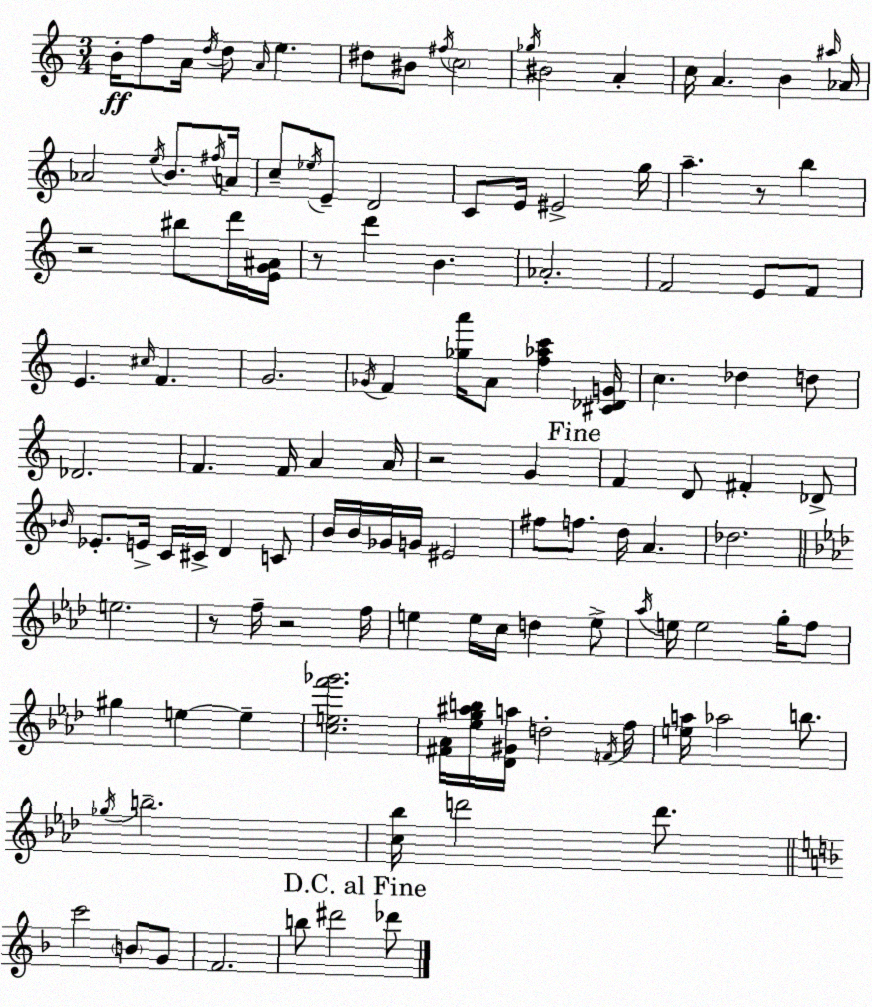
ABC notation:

X:1
T:
M:3/4
L:1/8
K:C
!ff!.B/2 f A/2 {/d/2} d {A/2} e3 | ^d ^B {/^f/2} c4 | {/_g/2} ^B4 .A2 | c/2 A3 B2 {^a/2} _A/2 |
_A4 {/e/2} B3/2 {/^f/2} =A/2 | !tenuto!c {/_e/2} !tenuto!=E D4 | C E/2 !accent!^E4 g/2 | !tenuto!a3 z b2 |
z4 ^b d'/2 [EG^A]/2 | z d'2 B3 | ._A6 | F4 E F |
E3 {^c/2} F3 | G6 | {/_G/2} F2 [_ga']/2 A [f_ac']2 [^C_D=G]/2 | c3 _d2 =d |
_D6 | F3 F/2 A2 A/2 | z4 G2 "^Fine"| F2 D .^F2 !accent!_D |
{_B/2} ._E3/2 !accent!=E/2 C/2 !accent!^C/2 D2 =C | B/2 B/2 _G/2 =G/2 ^E4 | ^f =f3/2 d/2 A3 | _d6 ||
K:Ab
=e6 | z !tenuto!f/2 z4 f/2 | =e2 =e/2 c/2 =d2 !accent!=e | {/a/2} =e/2 =e4 .g/2 f |
^g2 =e2- !tenuto!=e2 | [c=ef'_g']6 | [^FA]/2 [eg^a=b]/2 [D^G=a]/2 .=d4 {/=F/2} =f/2 | [=e=a]/2 _a4 =b3/2 |
{/_g/2} !tenuto!=b6 | [cb]/2 =d'4 =d'3/2 ||
K:F
c'4 =B G | F6 | =b ^d'4 _d' "^D.C. al Fine"|]